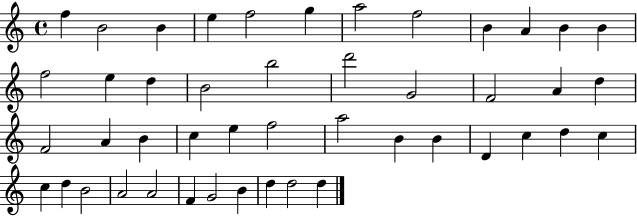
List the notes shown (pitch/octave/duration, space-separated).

F5/q B4/h B4/q E5/q F5/h G5/q A5/h F5/h B4/q A4/q B4/q B4/q F5/h E5/q D5/q B4/h B5/h D6/h G4/h F4/h A4/q D5/q F4/h A4/q B4/q C5/q E5/q F5/h A5/h B4/q B4/q D4/q C5/q D5/q C5/q C5/q D5/q B4/h A4/h A4/h F4/q G4/h B4/q D5/q D5/h D5/q